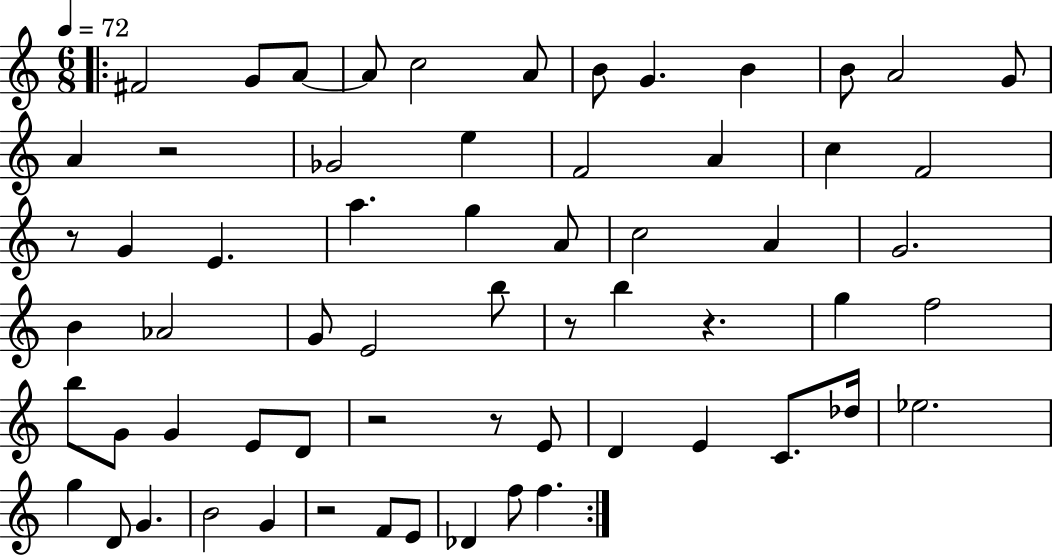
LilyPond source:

{
  \clef treble
  \numericTimeSignature
  \time 6/8
  \key c \major
  \tempo 4 = 72
  \repeat volta 2 { \bar ".|:" fis'2 g'8 a'8~ | a'8 c''2 a'8 | b'8 g'4. b'4 | b'8 a'2 g'8 | \break a'4 r2 | ges'2 e''4 | f'2 a'4 | c''4 f'2 | \break r8 g'4 e'4. | a''4. g''4 a'8 | c''2 a'4 | g'2. | \break b'4 aes'2 | g'8 e'2 b''8 | r8 b''4 r4. | g''4 f''2 | \break b''8 g'8 g'4 e'8 d'8 | r2 r8 e'8 | d'4 e'4 c'8. des''16 | ees''2. | \break g''4 d'8 g'4. | b'2 g'4 | r2 f'8 e'8 | des'4 f''8 f''4. | \break }
}